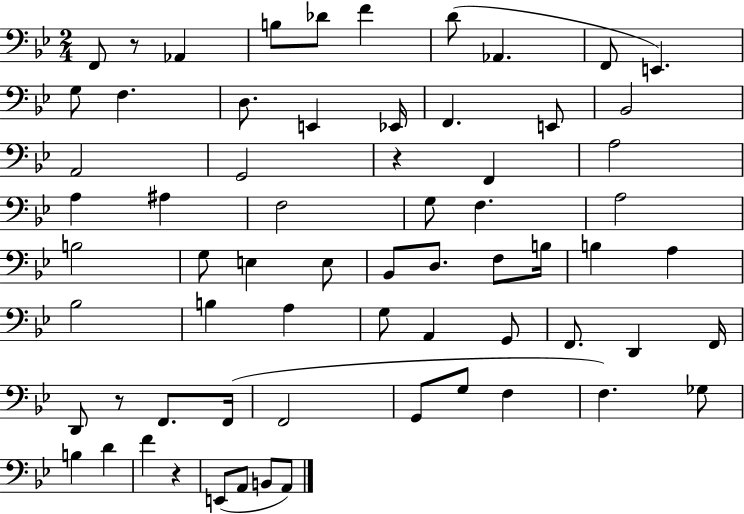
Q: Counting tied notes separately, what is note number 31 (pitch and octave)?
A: E3